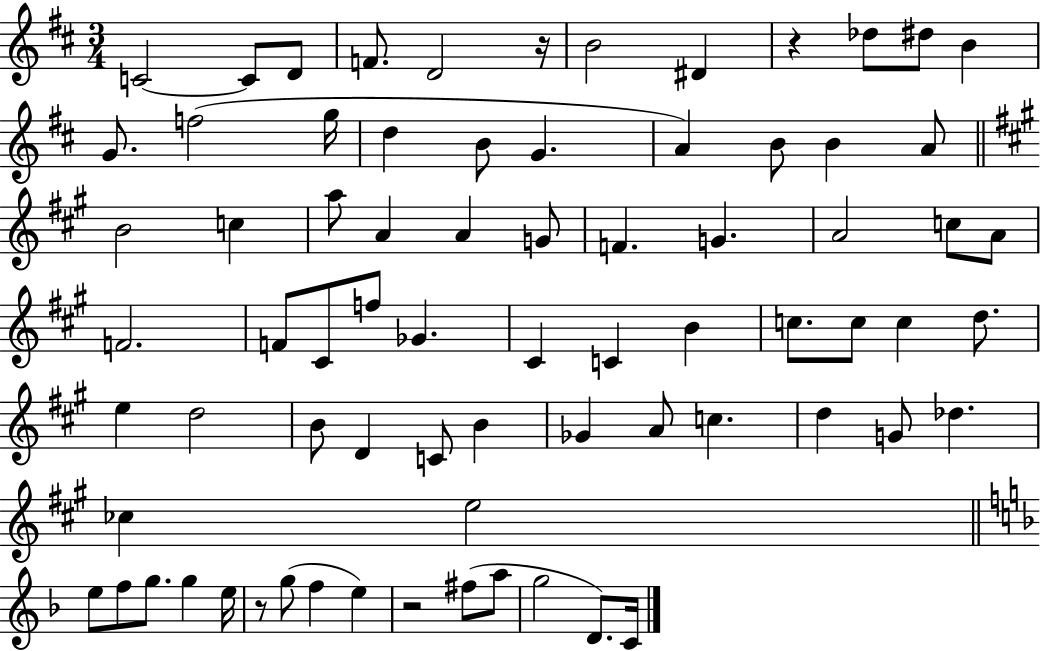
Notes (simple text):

C4/h C4/e D4/e F4/e. D4/h R/s B4/h D#4/q R/q Db5/e D#5/e B4/q G4/e. F5/h G5/s D5/q B4/e G4/q. A4/q B4/e B4/q A4/e B4/h C5/q A5/e A4/q A4/q G4/e F4/q. G4/q. A4/h C5/e A4/e F4/h. F4/e C#4/e F5/e Gb4/q. C#4/q C4/q B4/q C5/e. C5/e C5/q D5/e. E5/q D5/h B4/e D4/q C4/e B4/q Gb4/q A4/e C5/q. D5/q G4/e Db5/q. Cb5/q E5/h E5/e F5/e G5/e. G5/q E5/s R/e G5/e F5/q E5/q R/h F#5/e A5/e G5/h D4/e. C4/s